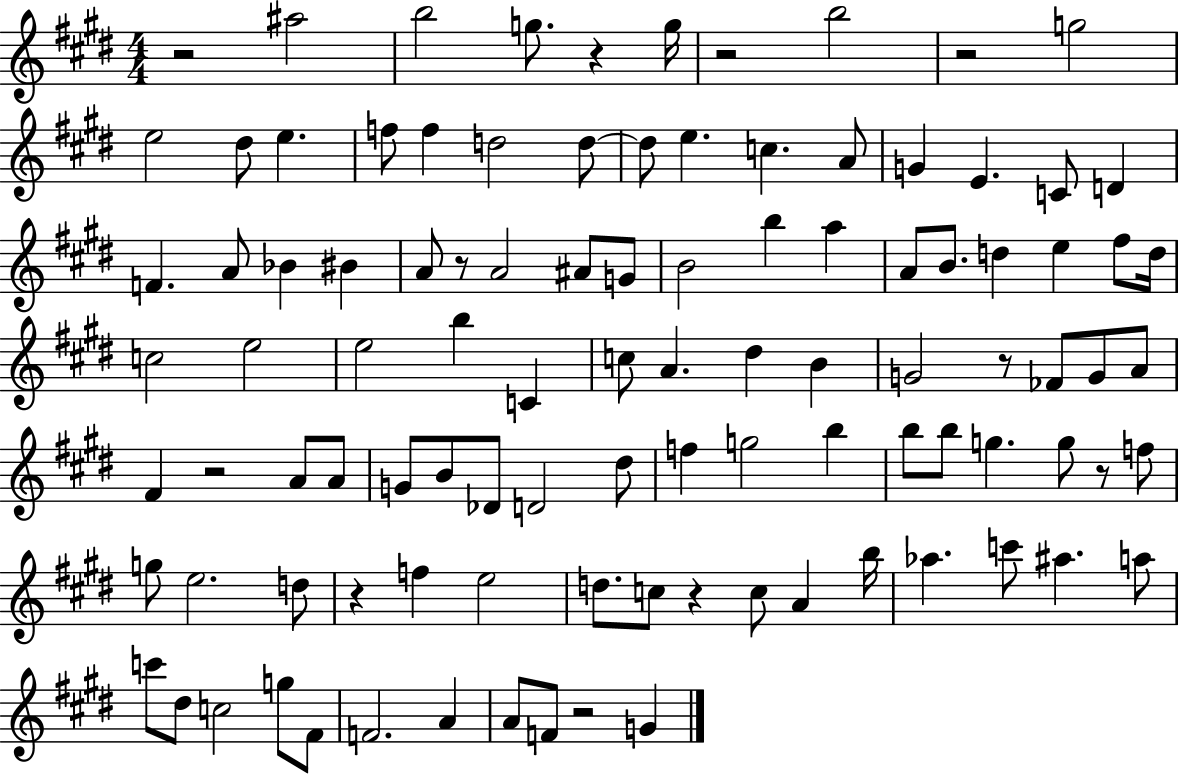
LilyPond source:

{
  \clef treble
  \numericTimeSignature
  \time 4/4
  \key e \major
  r2 ais''2 | b''2 g''8. r4 g''16 | r2 b''2 | r2 g''2 | \break e''2 dis''8 e''4. | f''8 f''4 d''2 d''8~ | d''8 e''4. c''4. a'8 | g'4 e'4. c'8 d'4 | \break f'4. a'8 bes'4 bis'4 | a'8 r8 a'2 ais'8 g'8 | b'2 b''4 a''4 | a'8 b'8. d''4 e''4 fis''8 d''16 | \break c''2 e''2 | e''2 b''4 c'4 | c''8 a'4. dis''4 b'4 | g'2 r8 fes'8 g'8 a'8 | \break fis'4 r2 a'8 a'8 | g'8 b'8 des'8 d'2 dis''8 | f''4 g''2 b''4 | b''8 b''8 g''4. g''8 r8 f''8 | \break g''8 e''2. d''8 | r4 f''4 e''2 | d''8. c''8 r4 c''8 a'4 b''16 | aes''4. c'''8 ais''4. a''8 | \break c'''8 dis''8 c''2 g''8 fis'8 | f'2. a'4 | a'8 f'8 r2 g'4 | \bar "|."
}